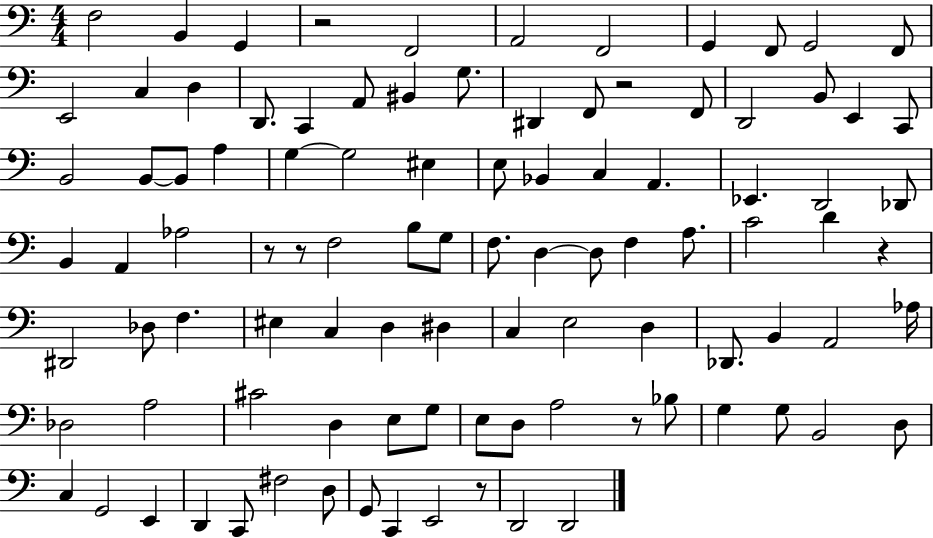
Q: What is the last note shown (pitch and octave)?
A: D2